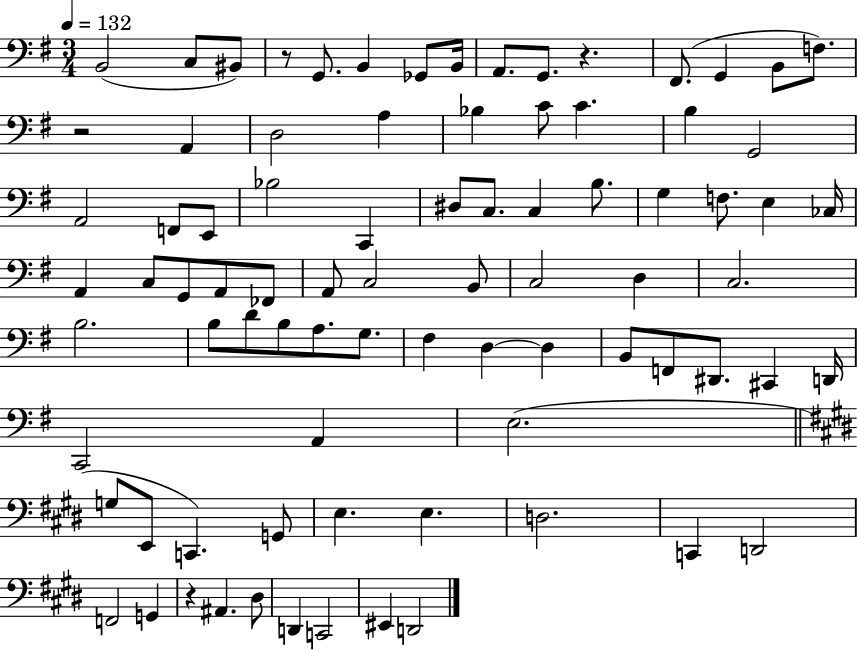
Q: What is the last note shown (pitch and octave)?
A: D2